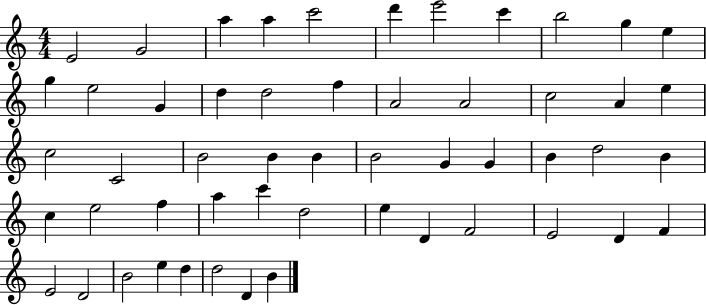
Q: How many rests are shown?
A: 0